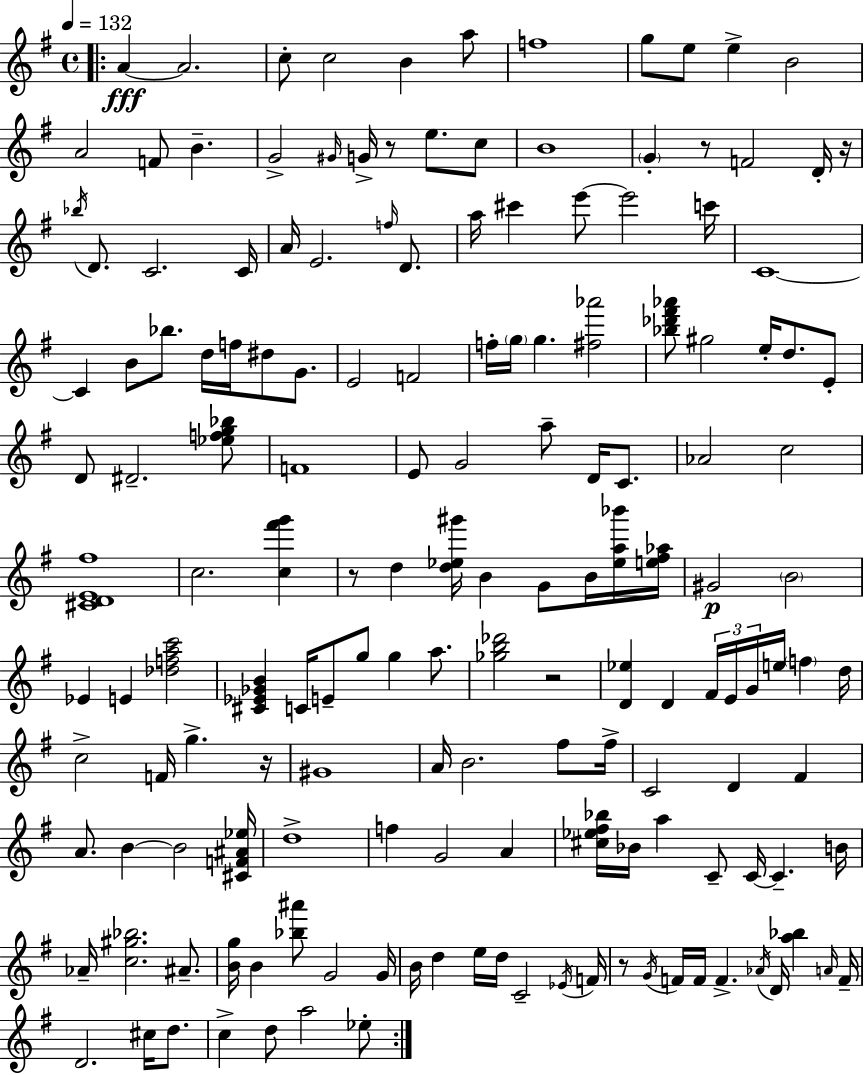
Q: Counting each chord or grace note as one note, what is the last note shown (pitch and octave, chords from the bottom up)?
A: Eb5